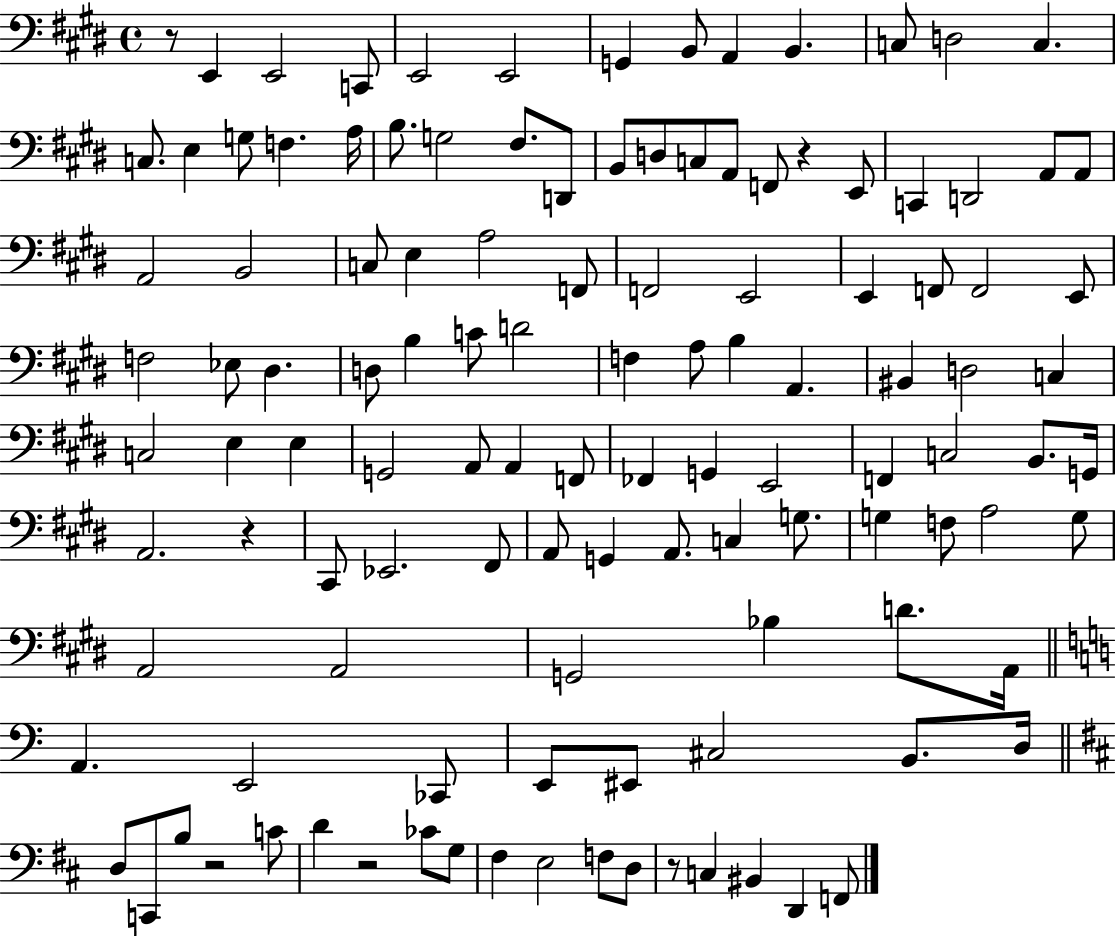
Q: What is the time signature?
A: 4/4